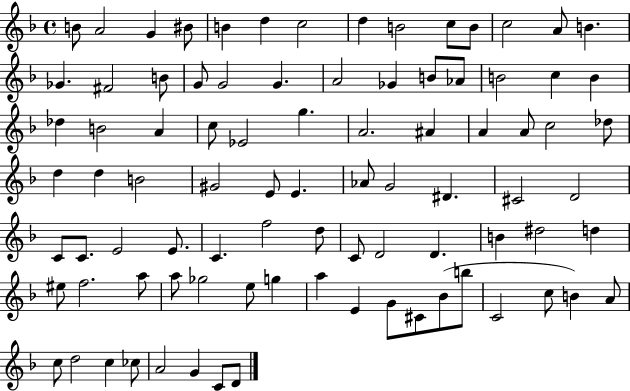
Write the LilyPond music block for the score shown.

{
  \clef treble
  \time 4/4
  \defaultTimeSignature
  \key f \major
  b'8 a'2 g'4 bis'8 | b'4 d''4 c''2 | d''4 b'2 c''8 b'8 | c''2 a'8 b'4. | \break ges'4. fis'2 b'8 | g'8 g'2 g'4. | a'2 ges'4 b'8 aes'8 | b'2 c''4 b'4 | \break des''4 b'2 a'4 | c''8 ees'2 g''4. | a'2. ais'4 | a'4 a'8 c''2 des''8 | \break d''4 d''4 b'2 | gis'2 e'8 e'4. | aes'8 g'2 dis'4. | cis'2 d'2 | \break c'8 c'8. e'2 e'8. | c'4. f''2 d''8 | c'8 d'2 d'4. | b'4 dis''2 d''4 | \break eis''8 f''2. a''8 | a''8 ges''2 e''8 g''4 | a''4 e'4 g'8 cis'8 bes'8( b''8 | c'2 c''8 b'4) a'8 | \break c''8 d''2 c''4 ces''8 | a'2 g'4 c'8 d'8 | \bar "|."
}